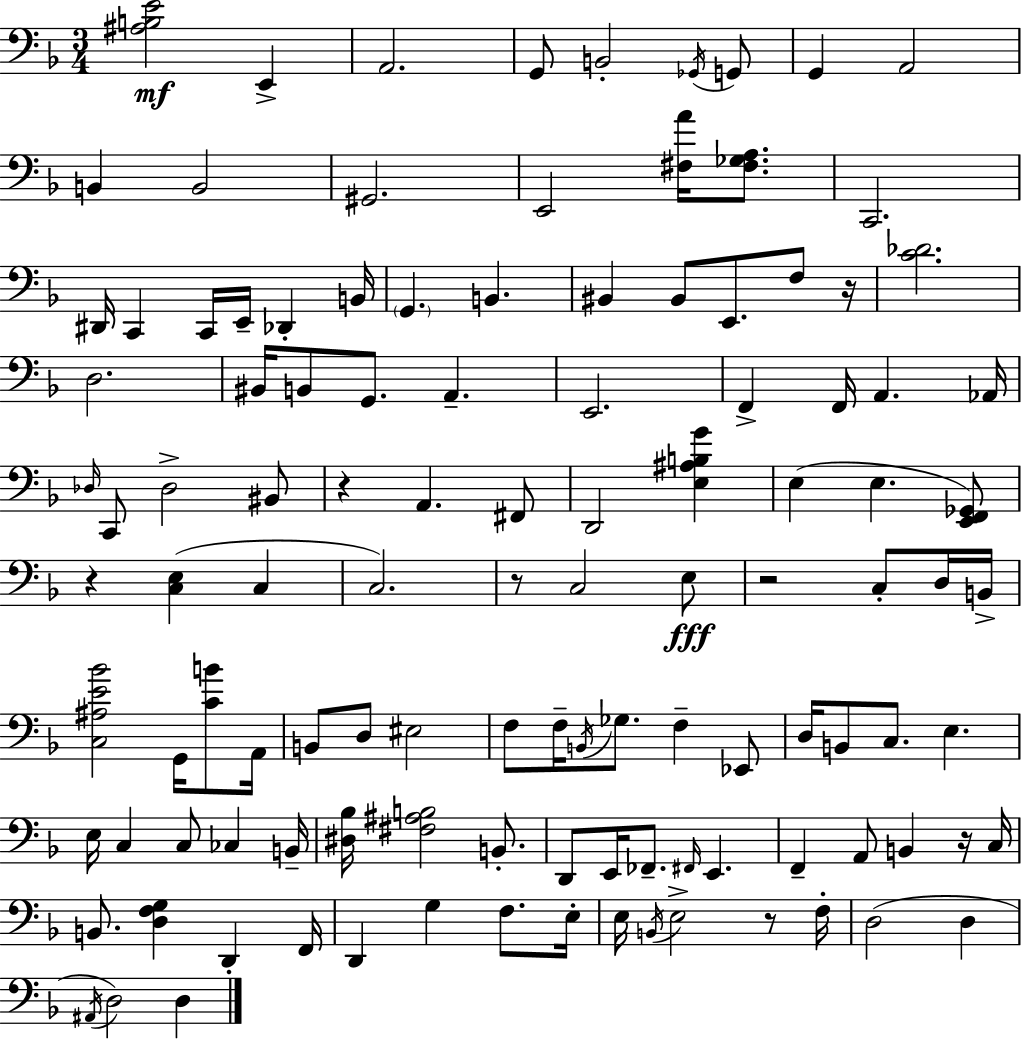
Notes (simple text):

[A#3,B3,E4]/h E2/q A2/h. G2/e B2/h {Gb2/s} G2/e G2/q A2/h B2/q B2/h G#2/h. E2/h [F#3,A4]/s [F#3,Gb3,A3]/e. C2/h. D#2/s C2/q C2/s E2/s Db2/q B2/s G2/q. B2/q. B#2/q B#2/e E2/e. F3/e R/s [C4,Db4]/h. D3/h. B#2/s B2/e G2/e. A2/q. E2/h. F2/q F2/s A2/q. Ab2/s {Db3/s} C2/e Db3/h B#2/e R/q A2/q. F#2/e D2/h [E3,A#3,B3,G4]/q E3/q E3/q. [E2,F2,Gb2]/e R/q [C3,E3]/q C3/q C3/h. R/e C3/h E3/e R/h C3/e D3/s B2/s [C3,A#3,E4,Bb4]/h G2/s [C4,B4]/e A2/s B2/e D3/e E#3/h F3/e F3/s {B2/s} Gb3/e. F3/q Eb2/e D3/s B2/e C3/e. E3/q. E3/s C3/q C3/e Cb3/q B2/s [D#3,Bb3]/s [F#3,A#3,B3]/h B2/e. D2/e E2/s Fb2/e. {F#2/s} E2/q. F2/q A2/e B2/q R/s C3/s B2/e. [D3,F3,G3]/q D2/q F2/s D2/q G3/q F3/e. E3/s E3/s {B2/s} E3/h R/e F3/s D3/h D3/q {A#2/s} D3/h D3/q